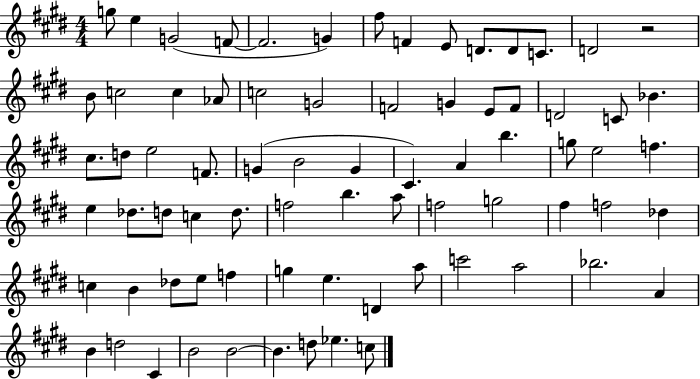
G5/e E5/q G4/h F4/e F4/h. G4/q F#5/e F4/q E4/e D4/e. D4/e C4/e. D4/h R/h B4/e C5/h C5/q Ab4/e C5/h G4/h F4/h G4/q E4/e F4/e D4/h C4/e Bb4/q. C#5/e. D5/e E5/h F4/e. G4/q B4/h G4/q C#4/q. A4/q B5/q. G5/e E5/h F5/q. E5/q Db5/e. D5/e C5/q D5/e. F5/h B5/q. A5/e F5/h G5/h F#5/q F5/h Db5/q C5/q B4/q Db5/e E5/e F5/q G5/q E5/q. D4/q A5/e C6/h A5/h Bb5/h. A4/q B4/q D5/h C#4/q B4/h B4/h B4/q. D5/e Eb5/q. C5/e